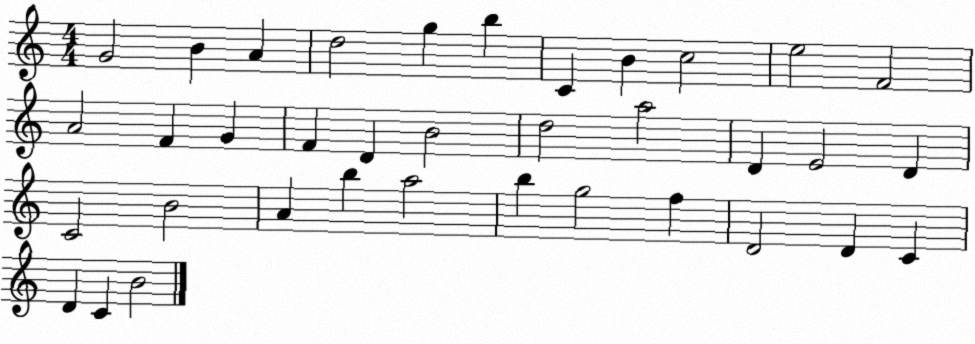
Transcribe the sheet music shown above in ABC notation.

X:1
T:
M:4/4
L:1/8
K:C
G4 B2 A2 | d4 g2 b2 | C2 B2 c4 | e4 F4 |
A4 F2 G2 | F2 D2 B4 | d4 a4 | D2 E4 D2 |
C4 B4 | A2 b2 a4 | b2 g4 f2 | D4 D2 C2 |
D2 C2 B4 |]